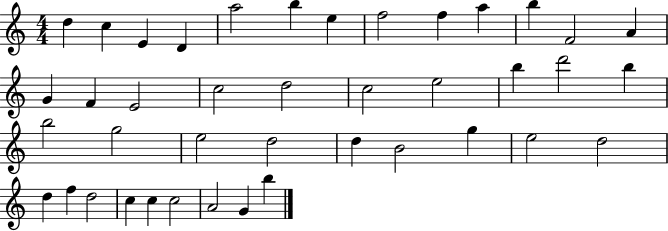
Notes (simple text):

D5/q C5/q E4/q D4/q A5/h B5/q E5/q F5/h F5/q A5/q B5/q F4/h A4/q G4/q F4/q E4/h C5/h D5/h C5/h E5/h B5/q D6/h B5/q B5/h G5/h E5/h D5/h D5/q B4/h G5/q E5/h D5/h D5/q F5/q D5/h C5/q C5/q C5/h A4/h G4/q B5/q